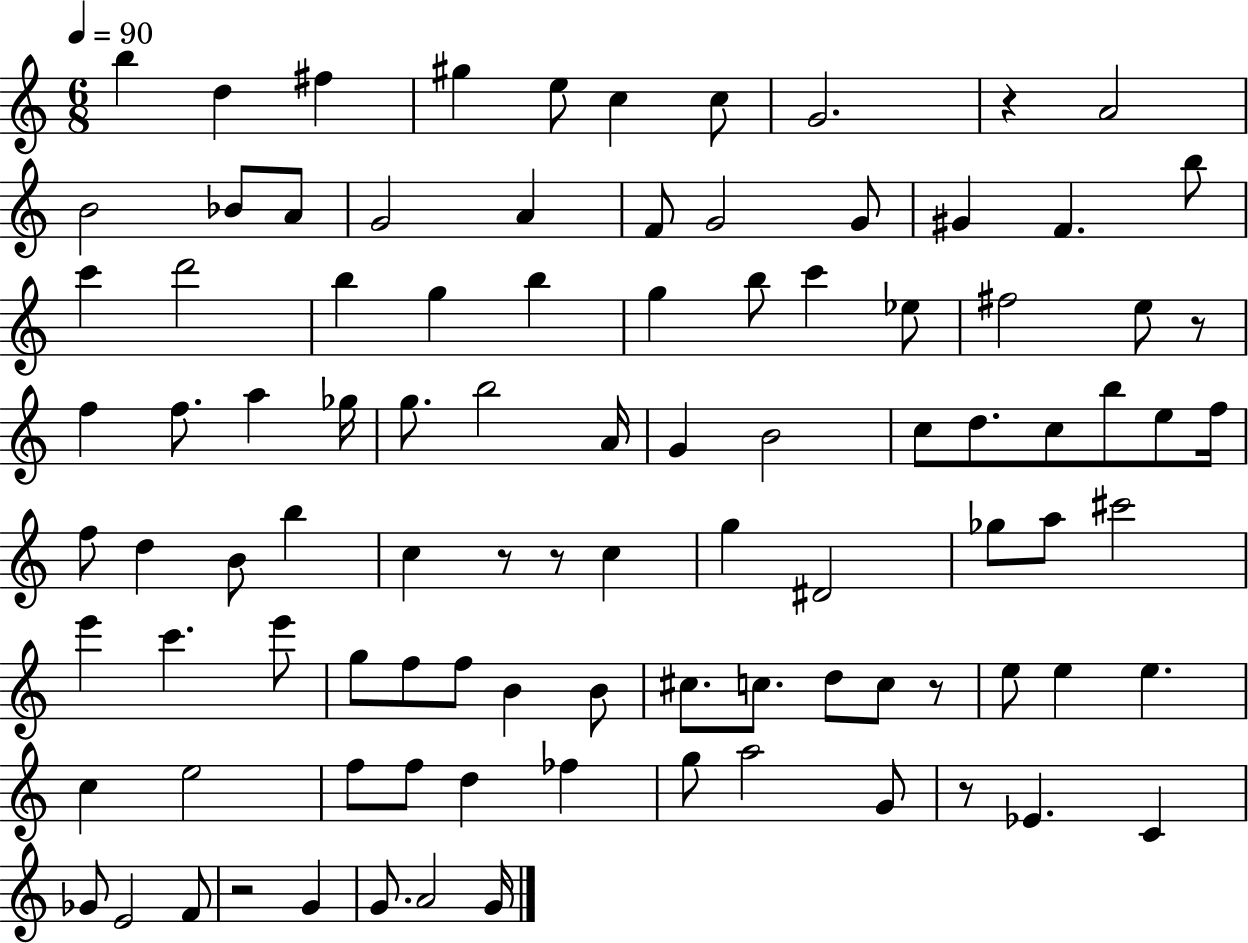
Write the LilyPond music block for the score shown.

{
  \clef treble
  \numericTimeSignature
  \time 6/8
  \key c \major
  \tempo 4 = 90
  b''4 d''4 fis''4 | gis''4 e''8 c''4 c''8 | g'2. | r4 a'2 | \break b'2 bes'8 a'8 | g'2 a'4 | f'8 g'2 g'8 | gis'4 f'4. b''8 | \break c'''4 d'''2 | b''4 g''4 b''4 | g''4 b''8 c'''4 ees''8 | fis''2 e''8 r8 | \break f''4 f''8. a''4 ges''16 | g''8. b''2 a'16 | g'4 b'2 | c''8 d''8. c''8 b''8 e''8 f''16 | \break f''8 d''4 b'8 b''4 | c''4 r8 r8 c''4 | g''4 dis'2 | ges''8 a''8 cis'''2 | \break e'''4 c'''4. e'''8 | g''8 f''8 f''8 b'4 b'8 | cis''8. c''8. d''8 c''8 r8 | e''8 e''4 e''4. | \break c''4 e''2 | f''8 f''8 d''4 fes''4 | g''8 a''2 g'8 | r8 ees'4. c'4 | \break ges'8 e'2 f'8 | r2 g'4 | g'8. a'2 g'16 | \bar "|."
}